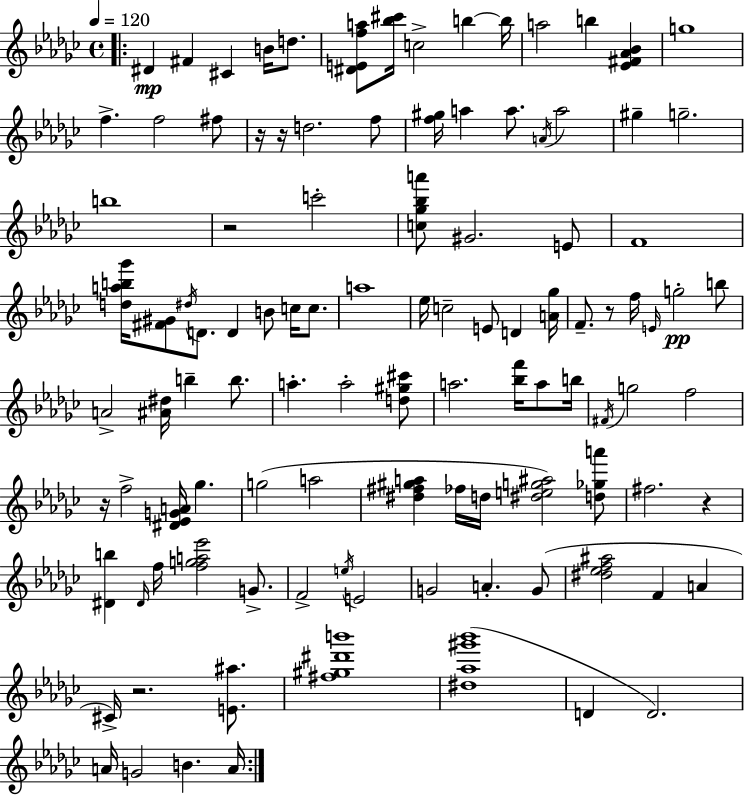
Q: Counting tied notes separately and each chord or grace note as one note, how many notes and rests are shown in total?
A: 107